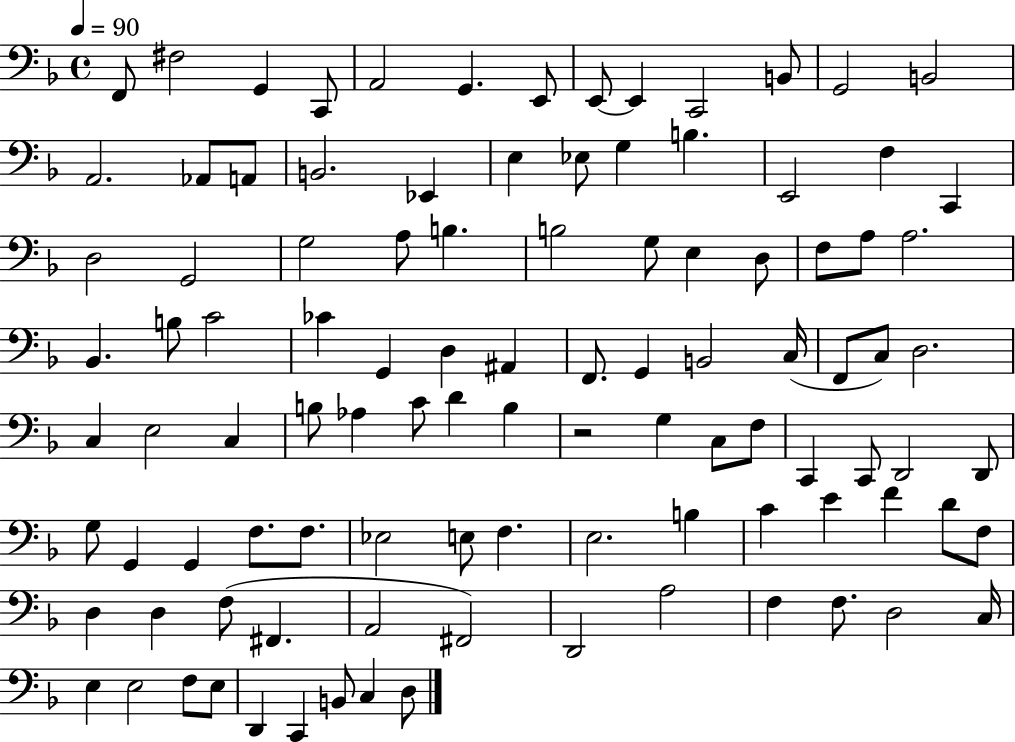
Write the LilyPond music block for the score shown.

{
  \clef bass
  \time 4/4
  \defaultTimeSignature
  \key f \major
  \tempo 4 = 90
  f,8 fis2 g,4 c,8 | a,2 g,4. e,8 | e,8~ e,4 c,2 b,8 | g,2 b,2 | \break a,2. aes,8 a,8 | b,2. ees,4 | e4 ees8 g4 b4. | e,2 f4 c,4 | \break d2 g,2 | g2 a8 b4. | b2 g8 e4 d8 | f8 a8 a2. | \break bes,4. b8 c'2 | ces'4 g,4 d4 ais,4 | f,8. g,4 b,2 c16( | f,8 c8) d2. | \break c4 e2 c4 | b8 aes4 c'8 d'4 b4 | r2 g4 c8 f8 | c,4 c,8 d,2 d,8 | \break g8 g,4 g,4 f8. f8. | ees2 e8 f4. | e2. b4 | c'4 e'4 f'4 d'8 f8 | \break d4 d4 f8( fis,4. | a,2 fis,2) | d,2 a2 | f4 f8. d2 c16 | \break e4 e2 f8 e8 | d,4 c,4 b,8 c4 d8 | \bar "|."
}